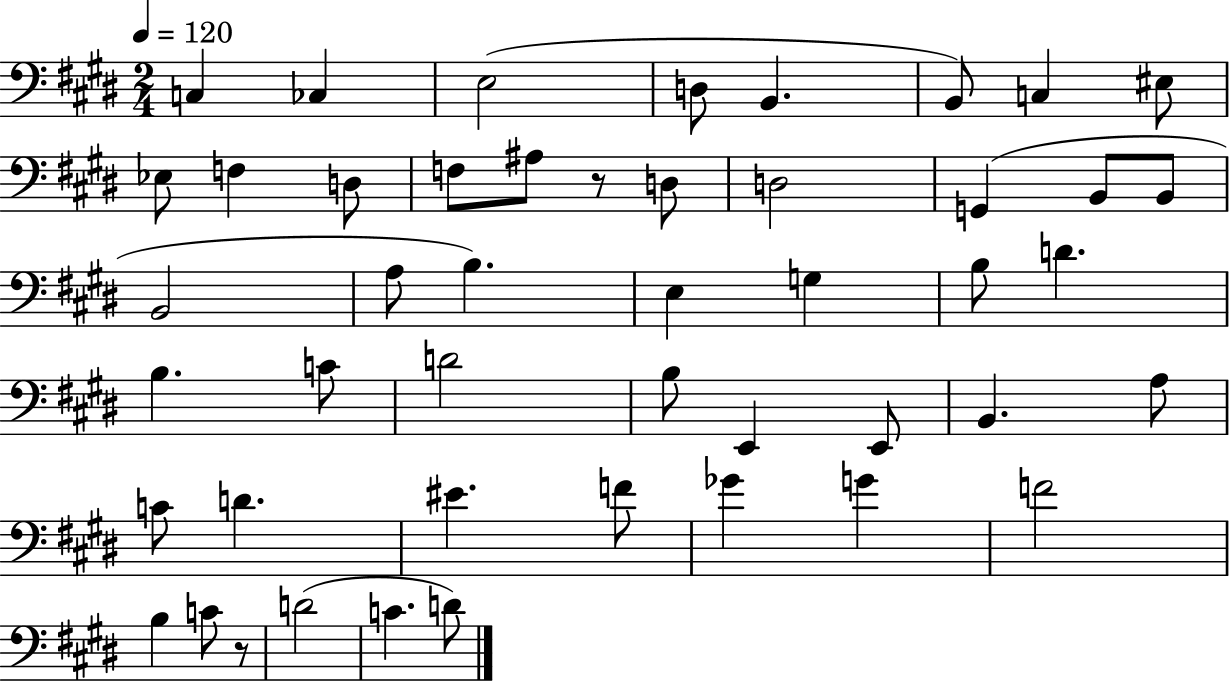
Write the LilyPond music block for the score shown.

{
  \clef bass
  \numericTimeSignature
  \time 2/4
  \key e \major
  \tempo 4 = 120
  c4 ces4 | e2( | d8 b,4. | b,8) c4 eis8 | \break ees8 f4 d8 | f8 ais8 r8 d8 | d2 | g,4( b,8 b,8 | \break b,2 | a8 b4.) | e4 g4 | b8 d'4. | \break b4. c'8 | d'2 | b8 e,4 e,8 | b,4. a8 | \break c'8 d'4. | eis'4. f'8 | ges'4 g'4 | f'2 | \break b4 c'8 r8 | d'2( | c'4. d'8) | \bar "|."
}